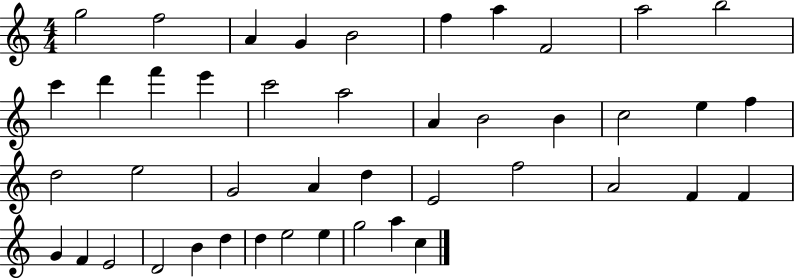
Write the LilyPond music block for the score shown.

{
  \clef treble
  \numericTimeSignature
  \time 4/4
  \key c \major
  g''2 f''2 | a'4 g'4 b'2 | f''4 a''4 f'2 | a''2 b''2 | \break c'''4 d'''4 f'''4 e'''4 | c'''2 a''2 | a'4 b'2 b'4 | c''2 e''4 f''4 | \break d''2 e''2 | g'2 a'4 d''4 | e'2 f''2 | a'2 f'4 f'4 | \break g'4 f'4 e'2 | d'2 b'4 d''4 | d''4 e''2 e''4 | g''2 a''4 c''4 | \break \bar "|."
}